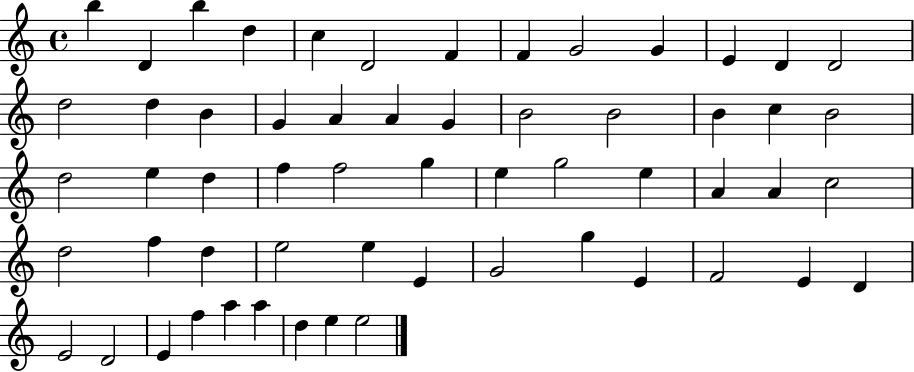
{
  \clef treble
  \time 4/4
  \defaultTimeSignature
  \key c \major
  b''4 d'4 b''4 d''4 | c''4 d'2 f'4 | f'4 g'2 g'4 | e'4 d'4 d'2 | \break d''2 d''4 b'4 | g'4 a'4 a'4 g'4 | b'2 b'2 | b'4 c''4 b'2 | \break d''2 e''4 d''4 | f''4 f''2 g''4 | e''4 g''2 e''4 | a'4 a'4 c''2 | \break d''2 f''4 d''4 | e''2 e''4 e'4 | g'2 g''4 e'4 | f'2 e'4 d'4 | \break e'2 d'2 | e'4 f''4 a''4 a''4 | d''4 e''4 e''2 | \bar "|."
}